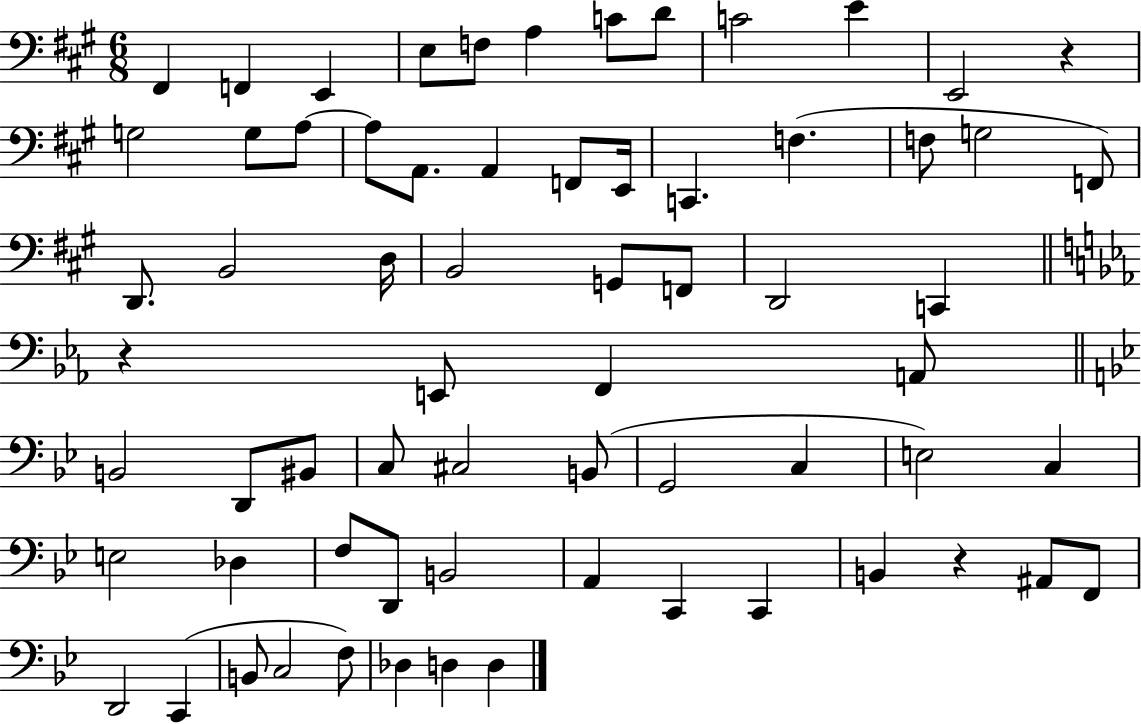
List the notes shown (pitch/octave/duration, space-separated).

F#2/q F2/q E2/q E3/e F3/e A3/q C4/e D4/e C4/h E4/q E2/h R/q G3/h G3/e A3/e A3/e A2/e. A2/q F2/e E2/s C2/q. F3/q. F3/e G3/h F2/e D2/e. B2/h D3/s B2/h G2/e F2/e D2/h C2/q R/q E2/e F2/q A2/e B2/h D2/e B#2/e C3/e C#3/h B2/e G2/h C3/q E3/h C3/q E3/h Db3/q F3/e D2/e B2/h A2/q C2/q C2/q B2/q R/q A#2/e F2/e D2/h C2/q B2/e C3/h F3/e Db3/q D3/q D3/q